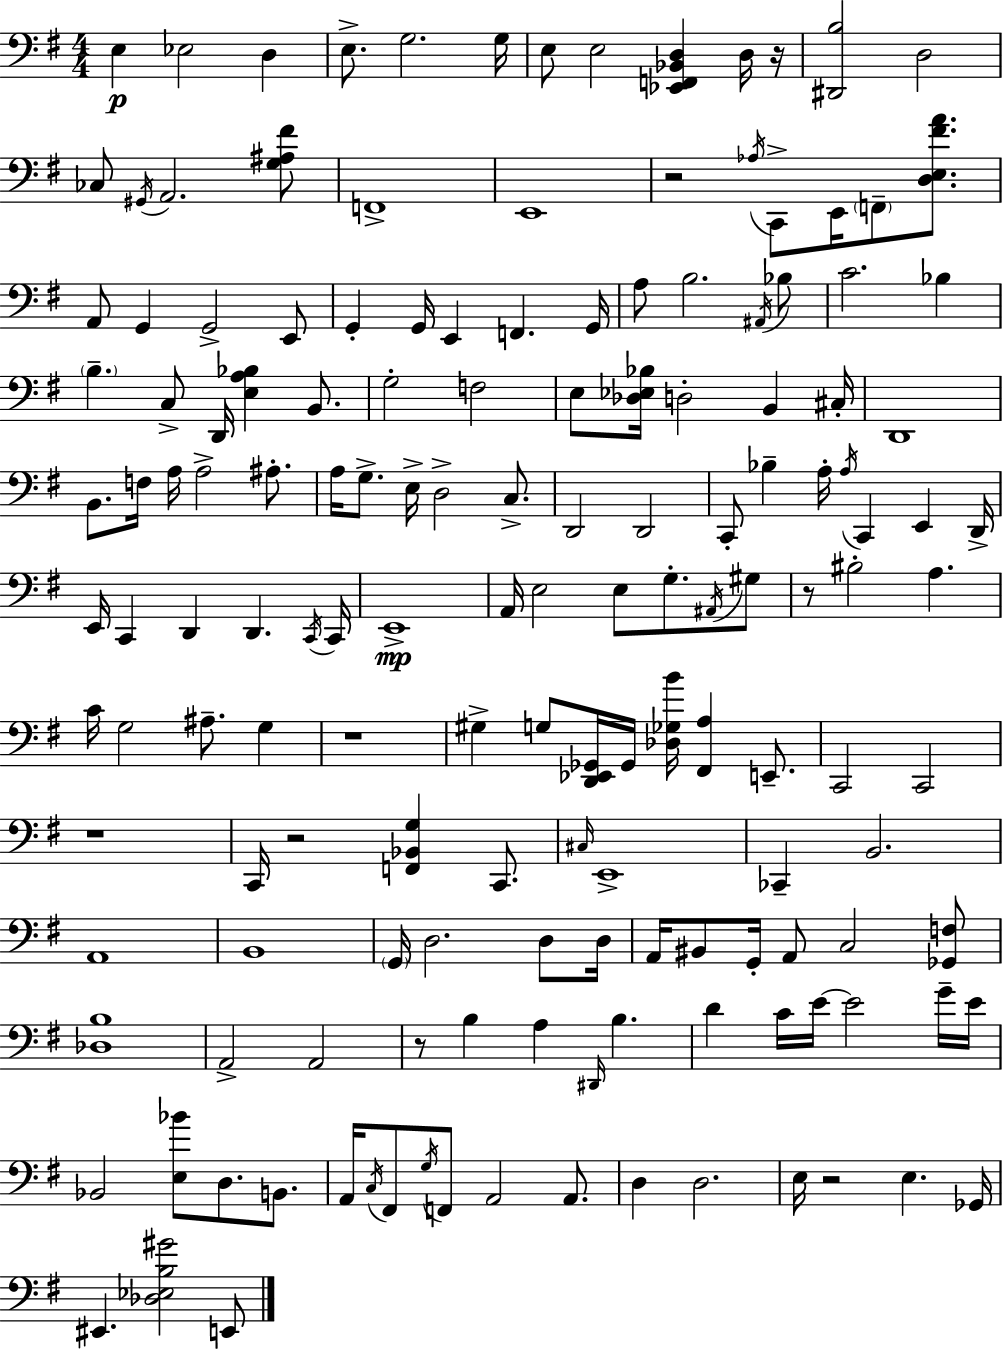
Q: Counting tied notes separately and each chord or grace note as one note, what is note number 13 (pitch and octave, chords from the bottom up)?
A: Cb3